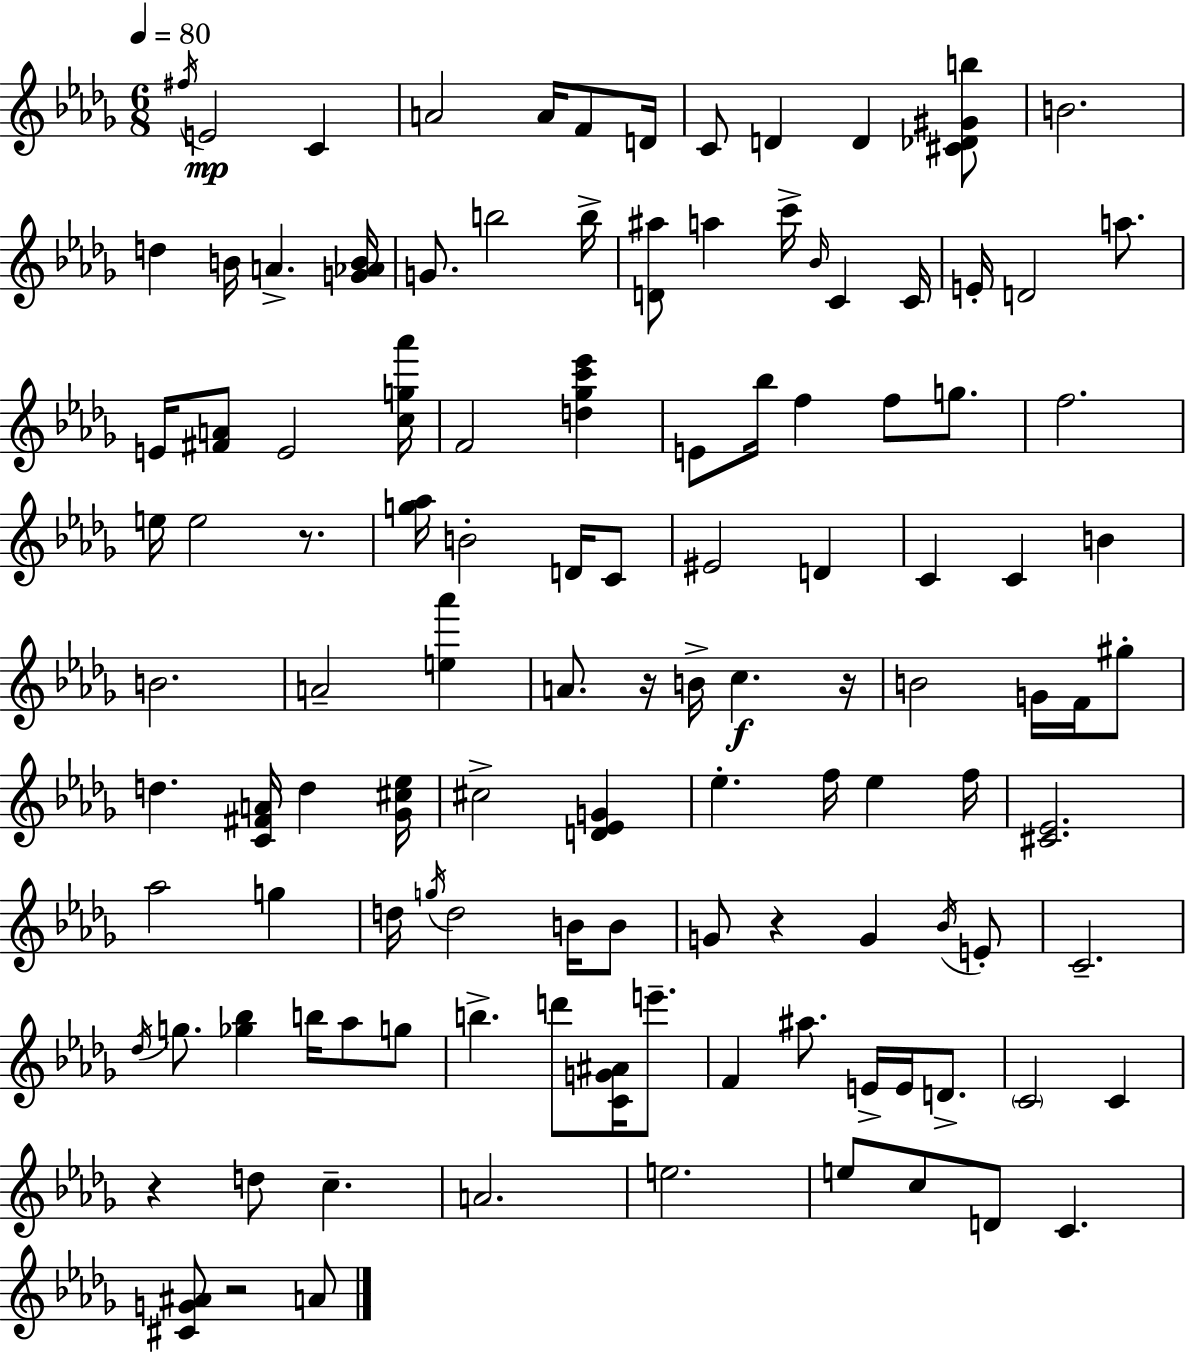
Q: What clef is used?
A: treble